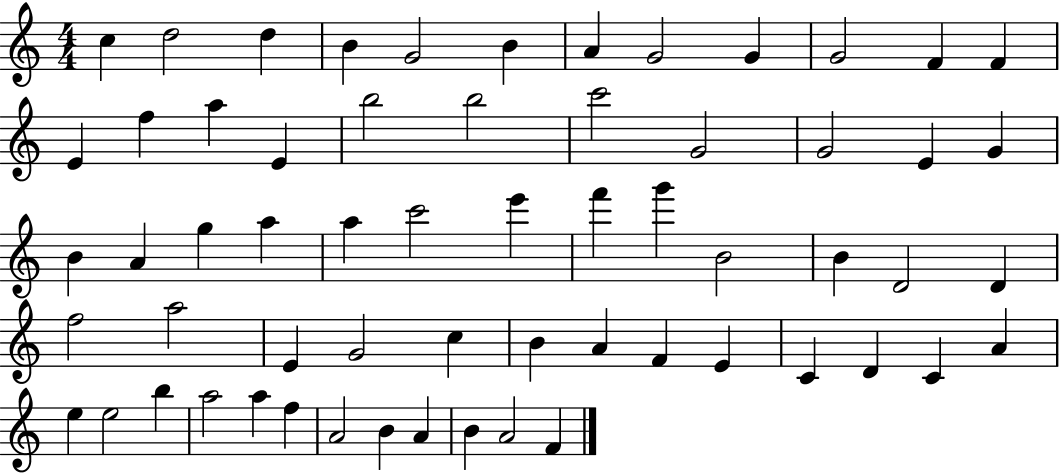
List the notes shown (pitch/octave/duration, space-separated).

C5/q D5/h D5/q B4/q G4/h B4/q A4/q G4/h G4/q G4/h F4/q F4/q E4/q F5/q A5/q E4/q B5/h B5/h C6/h G4/h G4/h E4/q G4/q B4/q A4/q G5/q A5/q A5/q C6/h E6/q F6/q G6/q B4/h B4/q D4/h D4/q F5/h A5/h E4/q G4/h C5/q B4/q A4/q F4/q E4/q C4/q D4/q C4/q A4/q E5/q E5/h B5/q A5/h A5/q F5/q A4/h B4/q A4/q B4/q A4/h F4/q